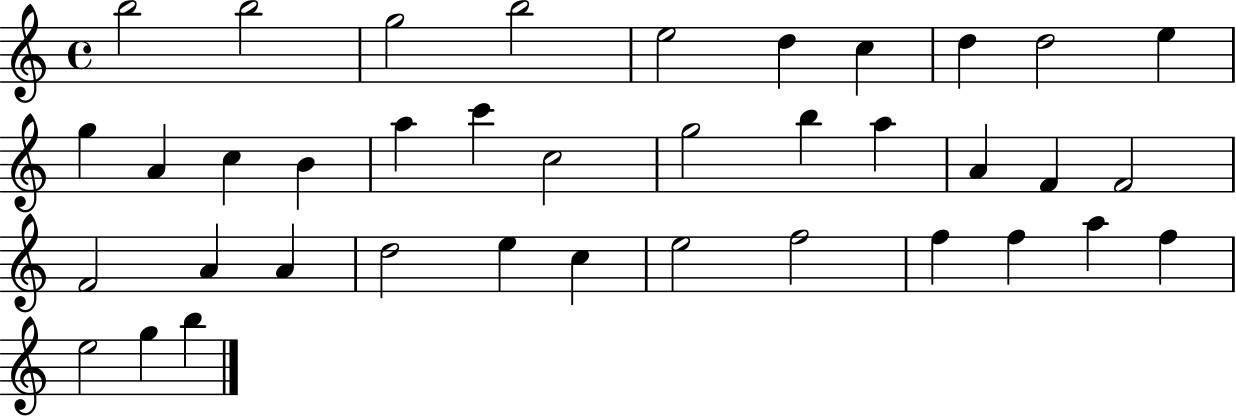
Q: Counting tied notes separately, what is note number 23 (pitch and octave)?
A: F4